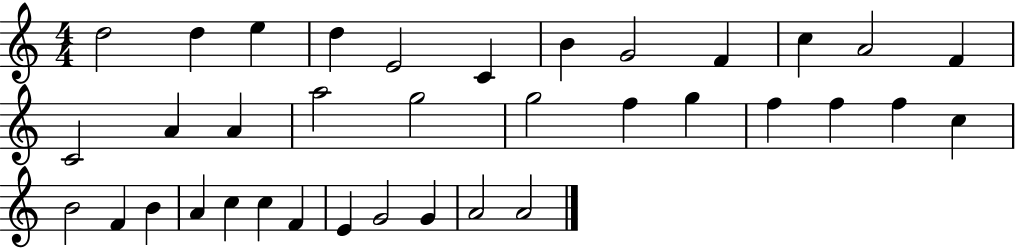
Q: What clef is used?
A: treble